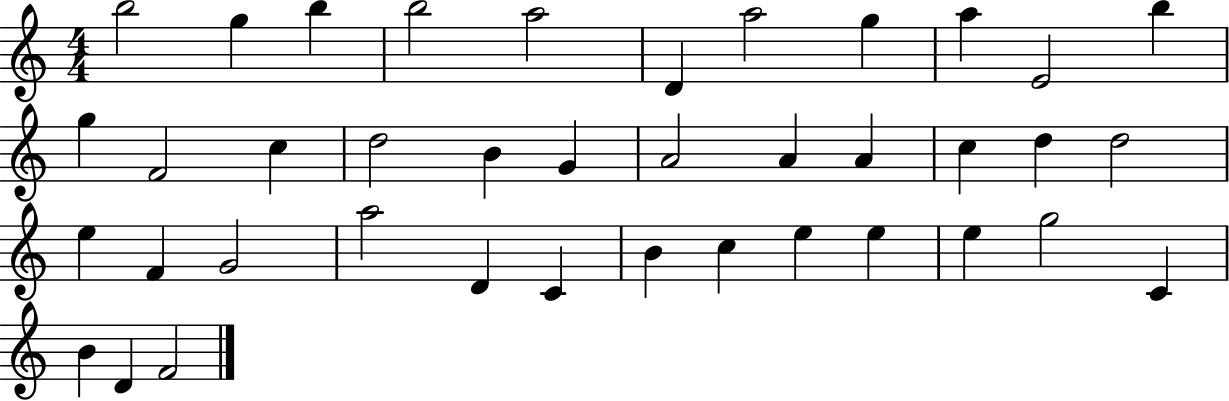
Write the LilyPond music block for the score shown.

{
  \clef treble
  \numericTimeSignature
  \time 4/4
  \key c \major
  b''2 g''4 b''4 | b''2 a''2 | d'4 a''2 g''4 | a''4 e'2 b''4 | \break g''4 f'2 c''4 | d''2 b'4 g'4 | a'2 a'4 a'4 | c''4 d''4 d''2 | \break e''4 f'4 g'2 | a''2 d'4 c'4 | b'4 c''4 e''4 e''4 | e''4 g''2 c'4 | \break b'4 d'4 f'2 | \bar "|."
}